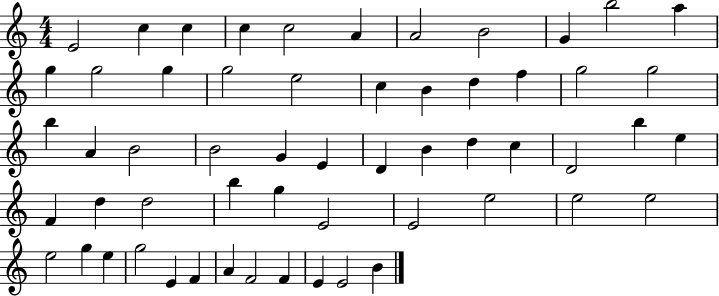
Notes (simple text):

E4/h C5/q C5/q C5/q C5/h A4/q A4/h B4/h G4/q B5/h A5/q G5/q G5/h G5/q G5/h E5/h C5/q B4/q D5/q F5/q G5/h G5/h B5/q A4/q B4/h B4/h G4/q E4/q D4/q B4/q D5/q C5/q D4/h B5/q E5/q F4/q D5/q D5/h B5/q G5/q E4/h E4/h E5/h E5/h E5/h E5/h G5/q E5/q G5/h E4/q F4/q A4/q F4/h F4/q E4/q E4/h B4/q